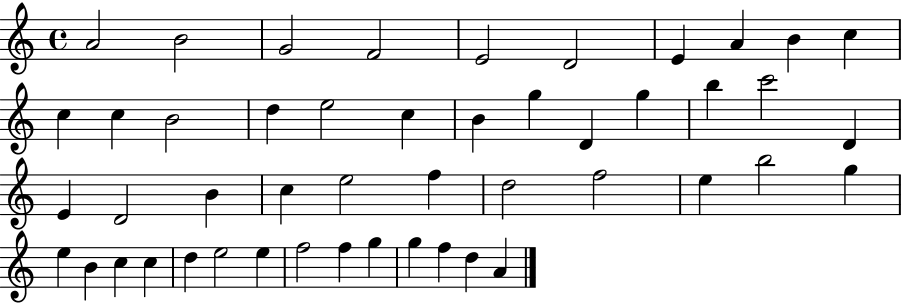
{
  \clef treble
  \time 4/4
  \defaultTimeSignature
  \key c \major
  a'2 b'2 | g'2 f'2 | e'2 d'2 | e'4 a'4 b'4 c''4 | \break c''4 c''4 b'2 | d''4 e''2 c''4 | b'4 g''4 d'4 g''4 | b''4 c'''2 d'4 | \break e'4 d'2 b'4 | c''4 e''2 f''4 | d''2 f''2 | e''4 b''2 g''4 | \break e''4 b'4 c''4 c''4 | d''4 e''2 e''4 | f''2 f''4 g''4 | g''4 f''4 d''4 a'4 | \break \bar "|."
}